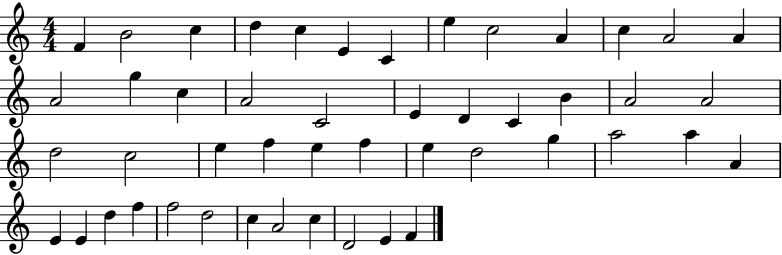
{
  \clef treble
  \numericTimeSignature
  \time 4/4
  \key c \major
  f'4 b'2 c''4 | d''4 c''4 e'4 c'4 | e''4 c''2 a'4 | c''4 a'2 a'4 | \break a'2 g''4 c''4 | a'2 c'2 | e'4 d'4 c'4 b'4 | a'2 a'2 | \break d''2 c''2 | e''4 f''4 e''4 f''4 | e''4 d''2 g''4 | a''2 a''4 a'4 | \break e'4 e'4 d''4 f''4 | f''2 d''2 | c''4 a'2 c''4 | d'2 e'4 f'4 | \break \bar "|."
}